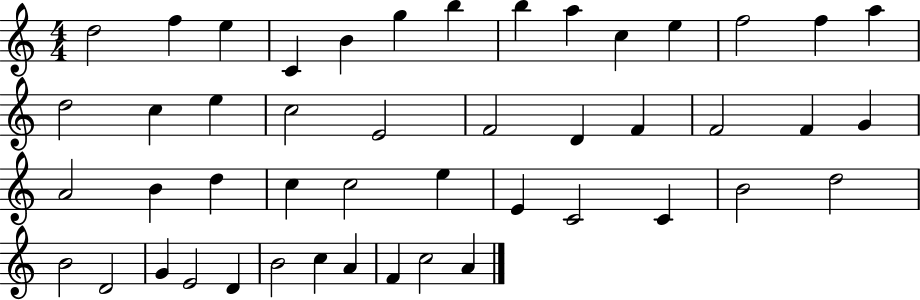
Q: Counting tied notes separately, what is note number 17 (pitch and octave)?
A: E5